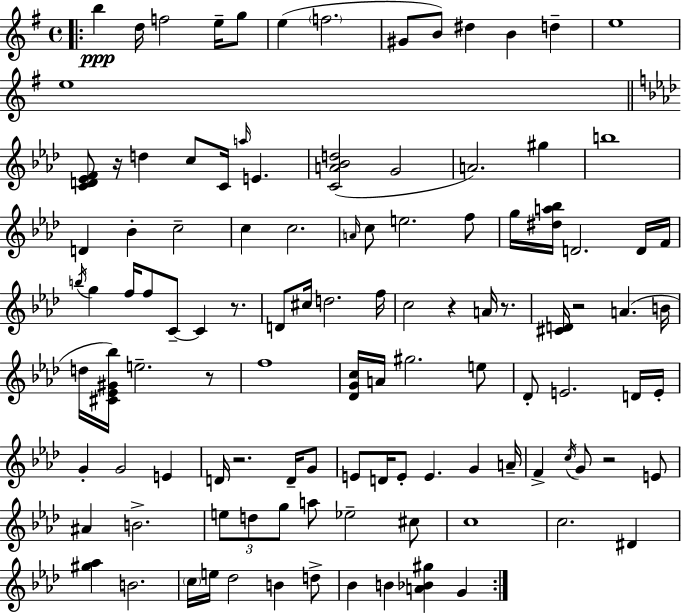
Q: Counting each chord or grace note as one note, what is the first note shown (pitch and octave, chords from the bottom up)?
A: B5